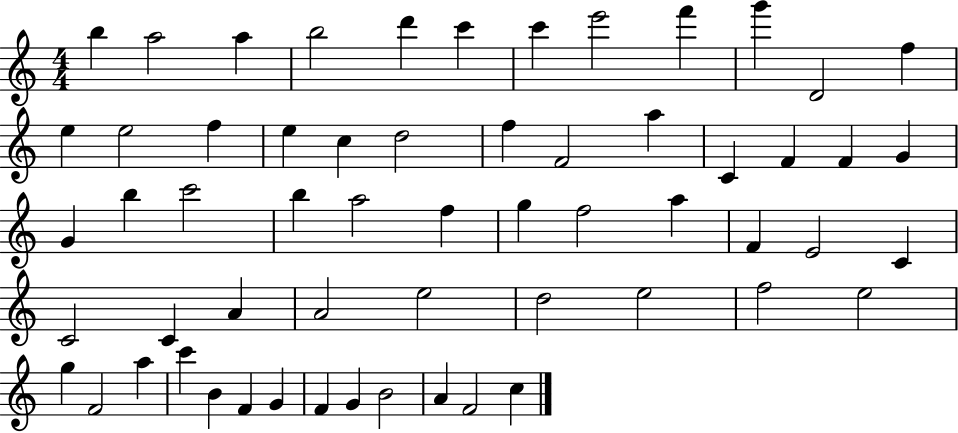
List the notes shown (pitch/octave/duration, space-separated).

B5/q A5/h A5/q B5/h D6/q C6/q C6/q E6/h F6/q G6/q D4/h F5/q E5/q E5/h F5/q E5/q C5/q D5/h F5/q F4/h A5/q C4/q F4/q F4/q G4/q G4/q B5/q C6/h B5/q A5/h F5/q G5/q F5/h A5/q F4/q E4/h C4/q C4/h C4/q A4/q A4/h E5/h D5/h E5/h F5/h E5/h G5/q F4/h A5/q C6/q B4/q F4/q G4/q F4/q G4/q B4/h A4/q F4/h C5/q